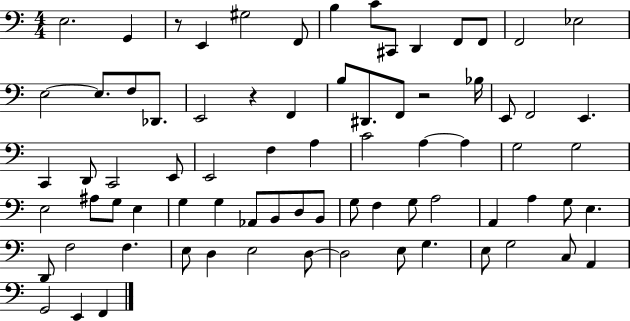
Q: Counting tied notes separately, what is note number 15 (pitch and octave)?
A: E3